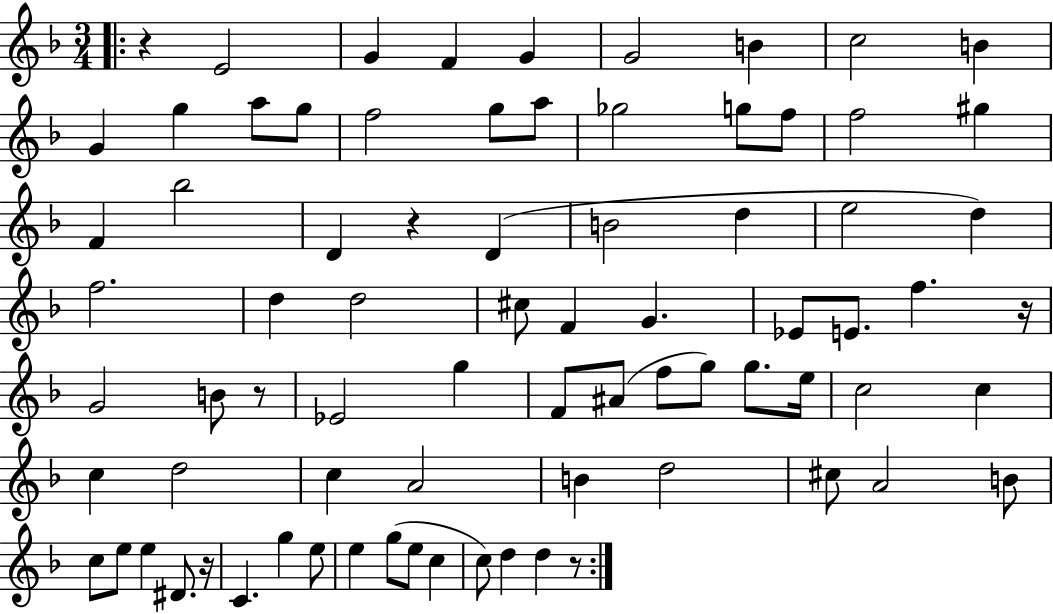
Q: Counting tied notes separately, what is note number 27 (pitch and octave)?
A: E5